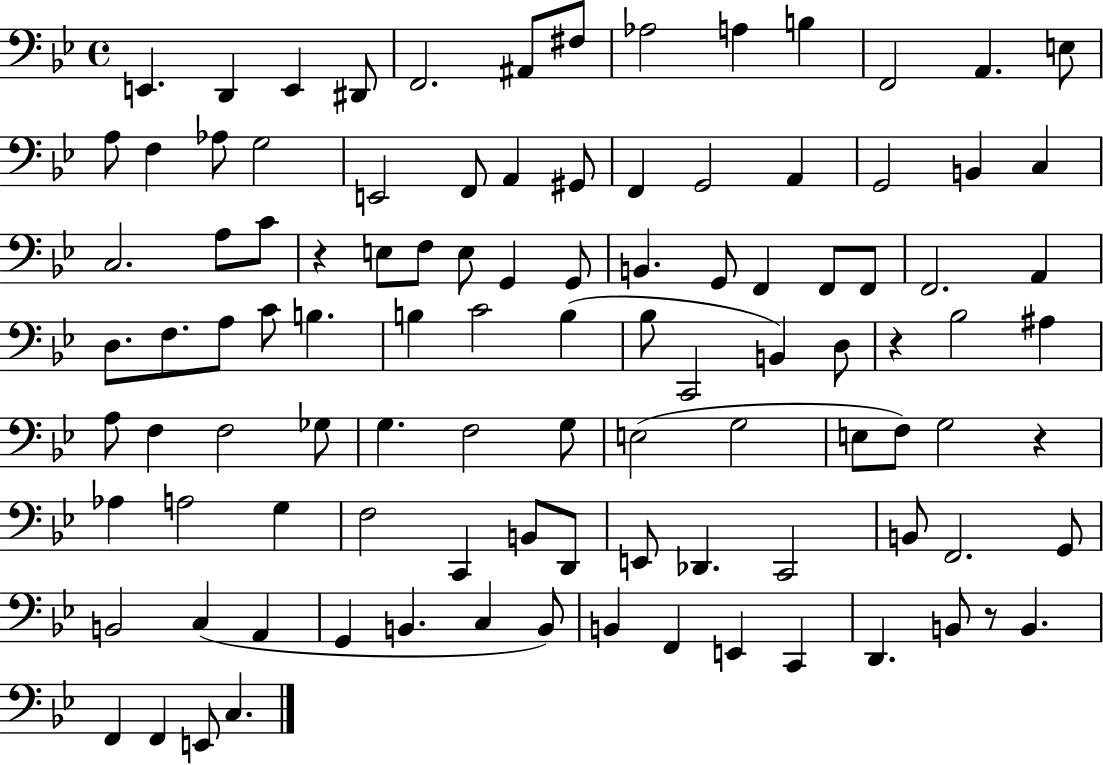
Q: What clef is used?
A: bass